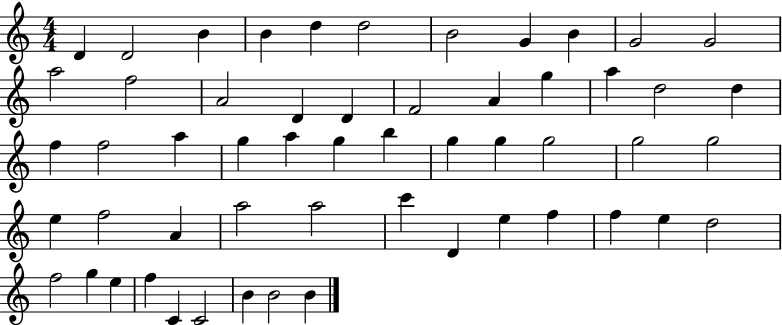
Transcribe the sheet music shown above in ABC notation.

X:1
T:
M:4/4
L:1/8
K:C
D2 D4 B2 | B2 d2 d4 | B4 G2 B2 | G4 G4 |
a4 f4 | A4 D2 D2 | F4 A2 g2 | a2 d4 d2 |
f2 f4 a2 | g2 a2 g2 b2 | g2 g2 g4 | g4 g4 |
e2 f4 A2 | a4 a4 | c'2 D2 e2 f2 | f2 e2 d4 |
f4 g2 e2 | f2 C2 C4 | B2 B4 B2 |]